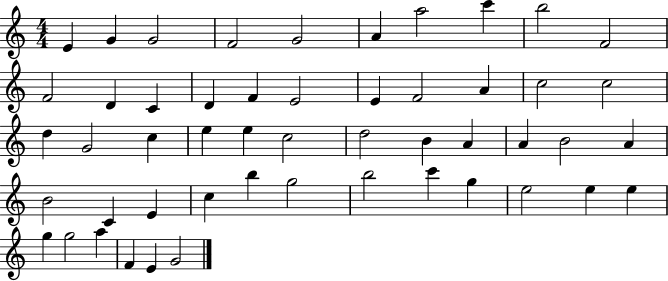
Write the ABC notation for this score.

X:1
T:
M:4/4
L:1/8
K:C
E2 G2 G4 | F4 G4 | A2 a4 c'2 | b4 F4 |
F4 D2 C2 | D2 F2 E4 | E2 F4 A2 | c4 c4 |
d2 G4 c2 | e2 e2 c4 | d4 B2 A2 | A2 B4 A2 |
B4 C2 E2 | c2 b2 g4 | b4 c'2 g2 | e4 e2 e2 |
g2 g4 a2 | F2 E2 G4 |]